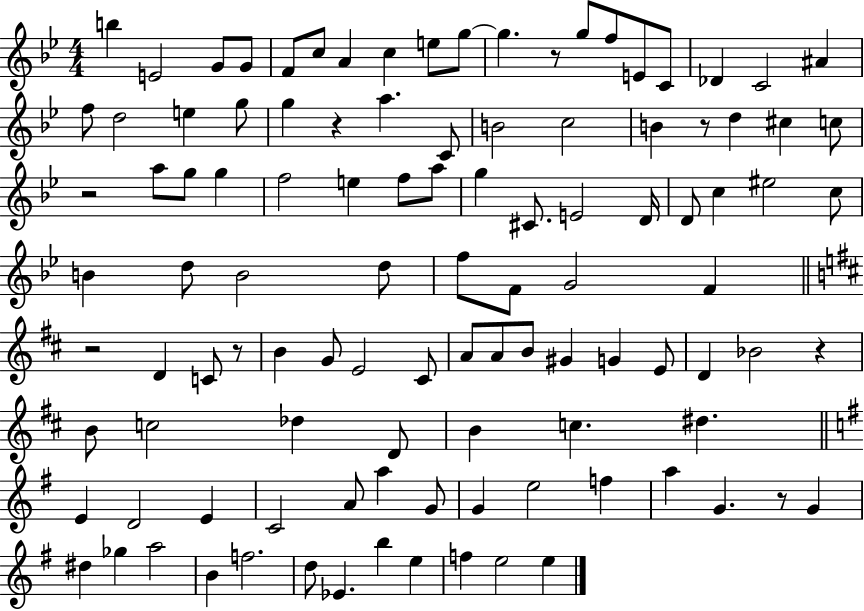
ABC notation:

X:1
T:
M:4/4
L:1/8
K:Bb
=b2 =E4 G G | F c A2 c2 =e g- | g3 z g f =E C | _D2 C4 ^A2 |
f d4 =e2 g | g2 z2 a3 C | =B4 c4 | =B2 z d2 ^c2 =c |
z4 a g g2 | f4 =e2 f a | g2 ^C3/2 =E4 D/2 | D c2 ^e4 c |
=B2 d =B4 d | f F G4 F2 ||
K:Bm
z4 D2 =C z | B2 G E4 C | A A B ^G2 =G2 E | D2 _B4 z2 |
B =c4 _d2 =D | B2 =c3 ^d3 ||
K:G
E2 D4 E2 | C4 A a2 G | G2 e4 =f2 | a2 G3 z G2 |
^d2 _g2 a4 | B2 =f6 | d _E3 b2 =e2 | =f2 e4 e2 |]